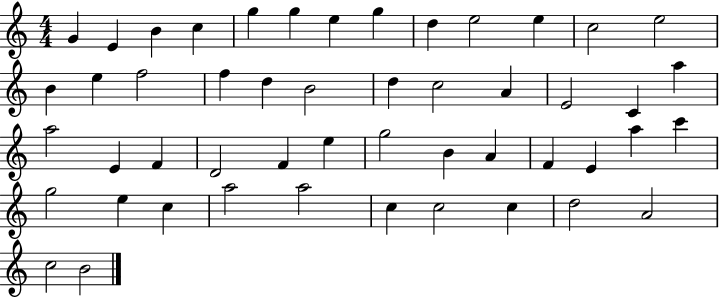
{
  \clef treble
  \numericTimeSignature
  \time 4/4
  \key c \major
  g'4 e'4 b'4 c''4 | g''4 g''4 e''4 g''4 | d''4 e''2 e''4 | c''2 e''2 | \break b'4 e''4 f''2 | f''4 d''4 b'2 | d''4 c''2 a'4 | e'2 c'4 a''4 | \break a''2 e'4 f'4 | d'2 f'4 e''4 | g''2 b'4 a'4 | f'4 e'4 a''4 c'''4 | \break g''2 e''4 c''4 | a''2 a''2 | c''4 c''2 c''4 | d''2 a'2 | \break c''2 b'2 | \bar "|."
}